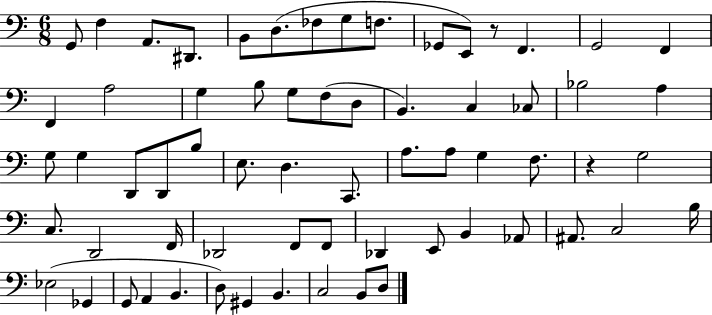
{
  \clef bass
  \numericTimeSignature
  \time 6/8
  \key c \major
  g,8 f4 a,8. dis,8. | b,8 d8.( fes8 g8 f8. | ges,8 e,8) r8 f,4. | g,2 f,4 | \break f,4 a2 | g4 b8 g8 f8( d8 | b,4.) c4 ces8 | bes2 a4 | \break g8 g4 d,8 d,8 b8 | e8. d4. c,8. | a8. a8 g4 f8. | r4 g2 | \break c8. d,2 f,16 | des,2 f,8 f,8 | des,4 e,8 b,4 aes,8 | ais,8. c2 b16 | \break ees2( ges,4 | g,8 a,4 b,4. | d8) gis,4 b,4. | c2 b,8 d8 | \break \bar "|."
}